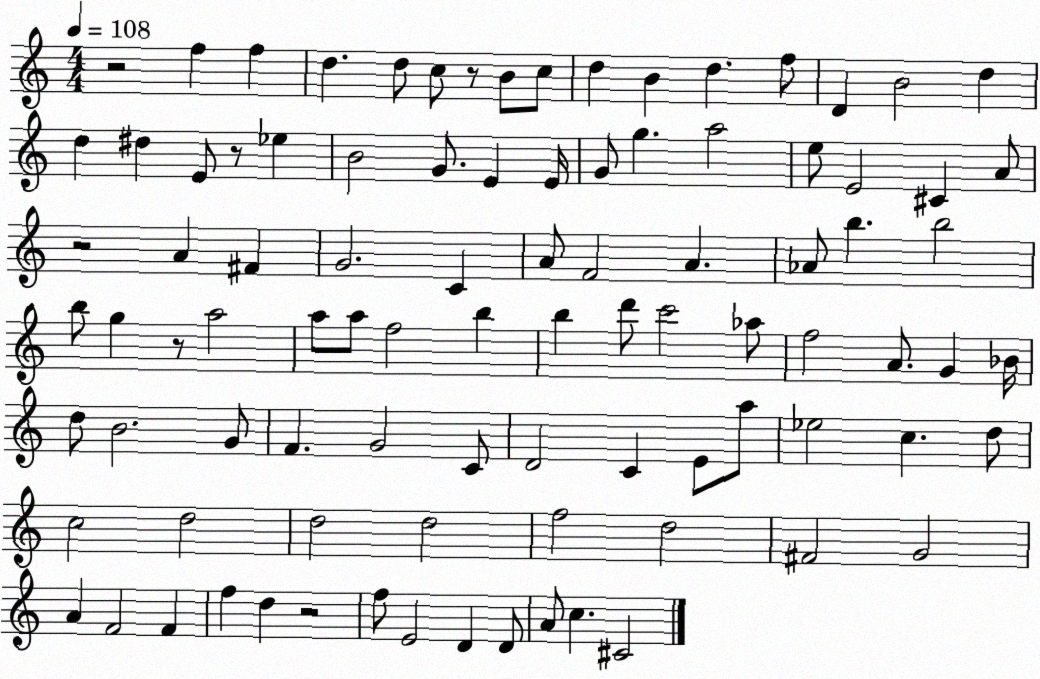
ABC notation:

X:1
T:
M:4/4
L:1/8
Q:1/4=108
K:C
z4 f2 f2 | d3 d c z B c | d2 B2 d3 f | D2 B4 d2 |
d2 ^d2 E z _e2 | B4 G3/2 E2 E/2 | G g3 a4 | e E4 ^C2 A |
z4 A2 ^F2 | G6 C2 | A F4 A3 | _A b3 b4 |
b g2 z a4 | a a f4 b2 | b2 d' c'4 _a | f4 A3/2 G2 _B/2 |
d B6 G | F3 G4 C | D4 C2 E a | _e4 c3 d |
c4 d4 | d4 d4 | f4 d4 | ^F4 G4 |
A2 F4 F2 | f2 d2 z4 | f E4 D2 D | A c3 ^C4 |]